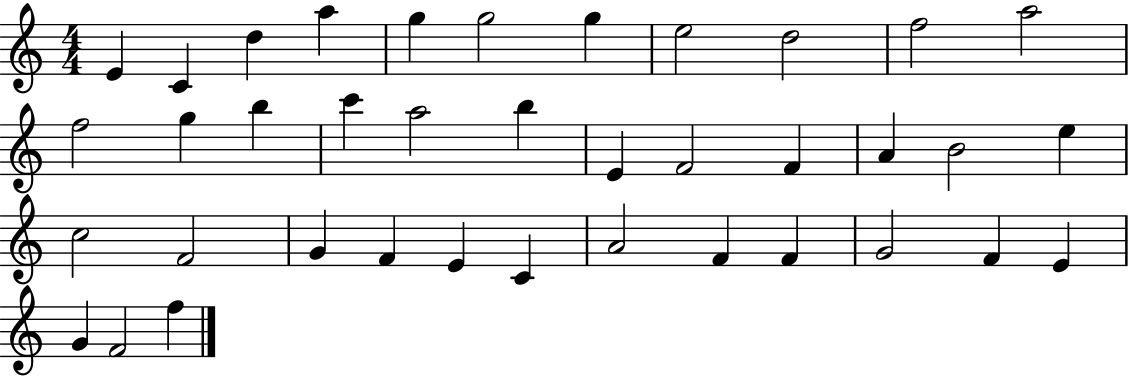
X:1
T:
M:4/4
L:1/8
K:C
E2 C2 d2 a2 | g2 g4 g2 | e4 d4 | f4 a4 |
f4 g2 b2 | c'2 a4 b2 | E2 F4 F2 | A2 B4 e2 |
c4 F4 | G2 F2 E2 C2 | A4 F2 F2 | G4 F2 E2 |
G2 F4 f2 |]